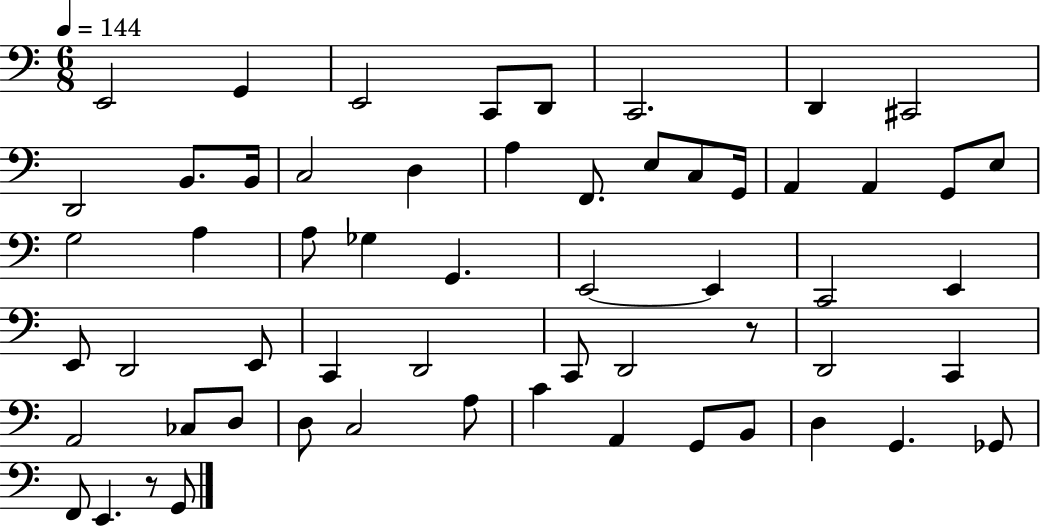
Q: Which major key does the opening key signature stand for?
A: C major